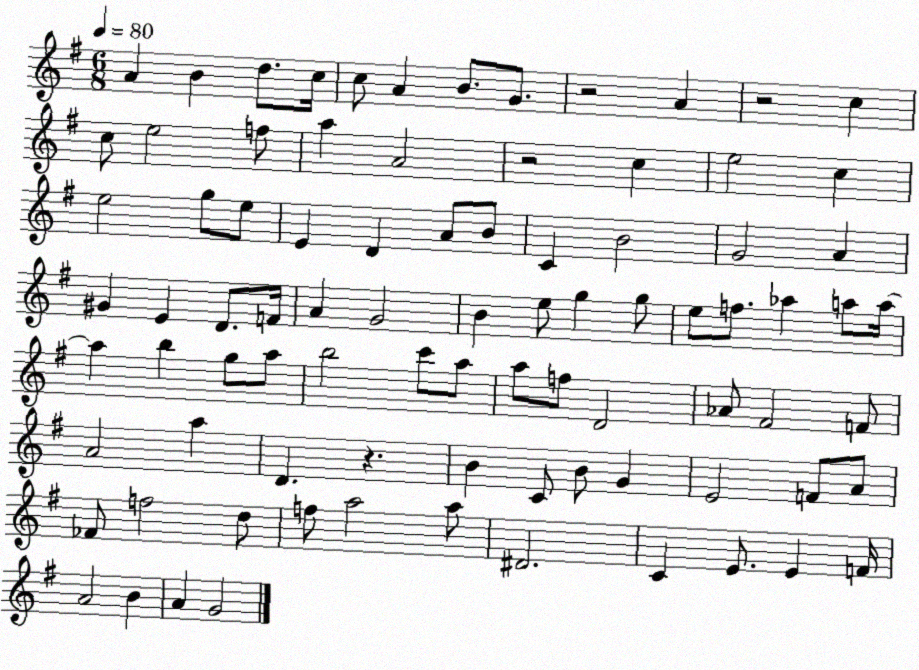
X:1
T:
M:6/8
L:1/8
Q:1/4=80
K:G
A2 B2 d3/2 c/2 | c A2 B3/2 G3/2 | z4 A2 | z4 c2 |
c e4 =f | a2 A4 | z4 c2 | e4 c2 |
e4 g e | E2 D2 A B | C2 B4 | G4 A2 |
^G2 E2 D3/2 =F/2 | A2 G4 | B2 e g2 g | e =f3/2 _a2 =a =a/2- |
a2 b2 g a | b4 c' a | a =f D4 | _A F4 =F |
A4 a2 | D3 z3 | B2 C B G2 | E4 =F A |
_F =f4 d | =f a4 a | ^D6 | C2 E3/2 E2 =F/2 |
A4 B2 | A2 G4 |]